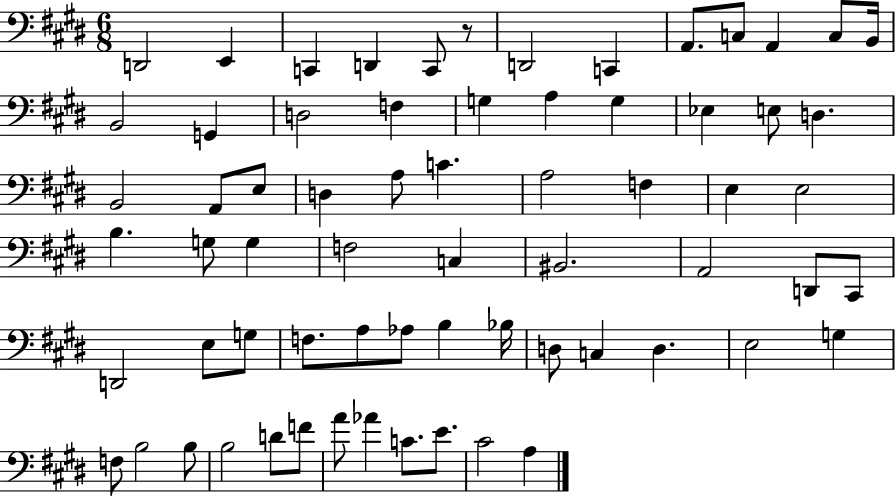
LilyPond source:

{
  \clef bass
  \numericTimeSignature
  \time 6/8
  \key e \major
  d,2 e,4 | c,4 d,4 c,8 r8 | d,2 c,4 | a,8. c8 a,4 c8 b,16 | \break b,2 g,4 | d2 f4 | g4 a4 g4 | ees4 e8 d4. | \break b,2 a,8 e8 | d4 a8 c'4. | a2 f4 | e4 e2 | \break b4. g8 g4 | f2 c4 | bis,2. | a,2 d,8 cis,8 | \break d,2 e8 g8 | f8. a8 aes8 b4 bes16 | d8 c4 d4. | e2 g4 | \break f8 b2 b8 | b2 d'8 f'8 | a'8 aes'4 c'8. e'8. | cis'2 a4 | \break \bar "|."
}